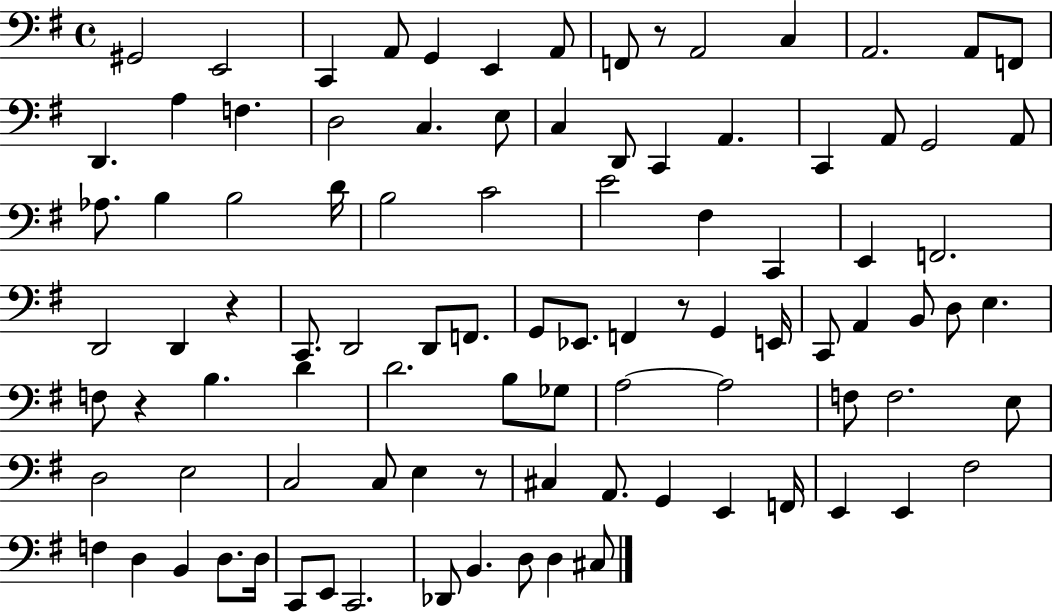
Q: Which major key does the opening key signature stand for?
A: G major